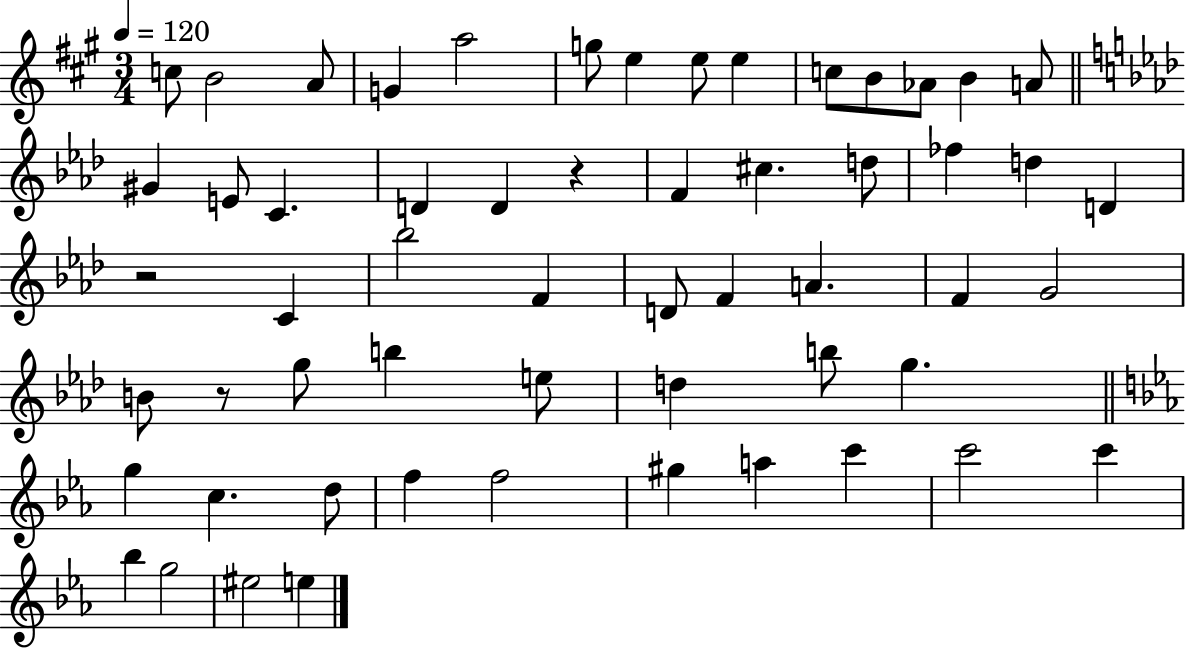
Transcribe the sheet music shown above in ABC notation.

X:1
T:
M:3/4
L:1/8
Q:1/4=120
K:A
=c B4 A | =G2 a4 | =g e2 e e2 | =c B _A B2 =A ||
K:Ab
^G2 =E C3 | =D2 =D2 z2 | F2 ^c3 =d | _f2 =d2 =D2 |
z4 C2 | b4 F2 | =D F2 =A3 | F2 G4 |
=B z g =b2 =e | =d2 =b g3 ||
K:Eb
g2 c3 d | f2 f4 | ^g2 =a2 c'2 | c'4 c'2 |
b2 g4 | ^e4 =e2 |]